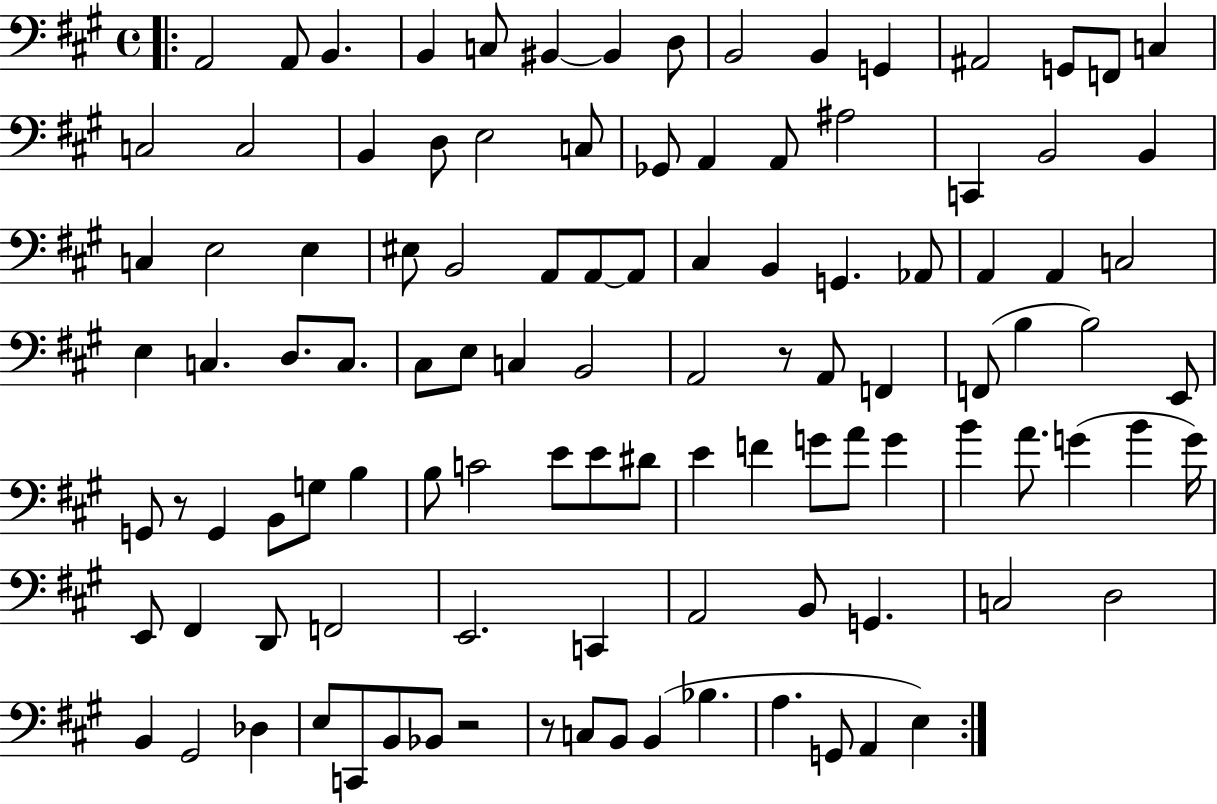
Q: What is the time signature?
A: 4/4